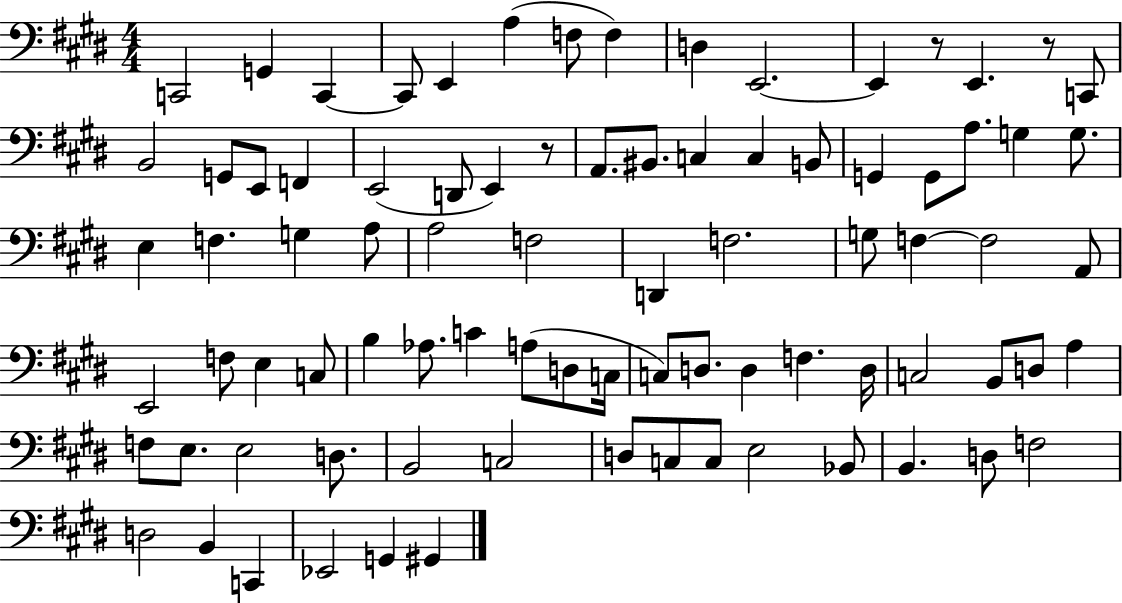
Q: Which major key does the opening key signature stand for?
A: E major